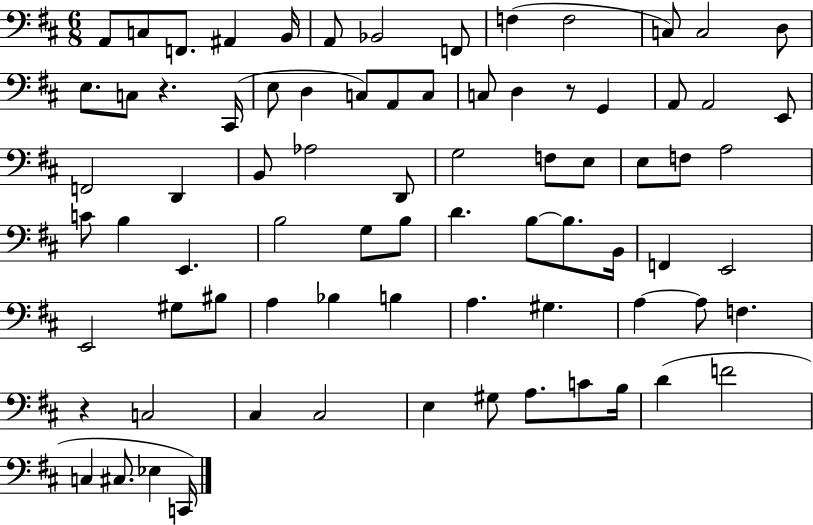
X:1
T:
M:6/8
L:1/8
K:D clef=bass
A,, =C, =F,,3/2 ^A,,2 B,,/2 | A,, _B,,4 =F,, | (=F,2 =F,4 | =C,) =C,4 D, |
E,3/2 =C, z3 (^C,,/2 | E, D,2 =C,) A,, =C, | =C, D,2 z G,,2 | A,, A,,4 E,, |
=F,,4 D,,2 | B,, _A,4 D,, | G,4 =F, E, | E, =F, A,4 |
=C B,2 E,,3 | B,4 G, B, | D3 B,- B,3/2 B,,/2 | =F,,2 E,,4 |
E,,4 ^G, ^B, | A,2 _B,2 =B,2 | A,3 ^G,3 | A,2- A, =F,3 |
z2 =C,4 | C,2 C,4 | E,2 ^G, A,3/2 =C B,/2 | (D2 =F4 |
=C,2 ^C,3/2 _E,2 =C,,/2) |]